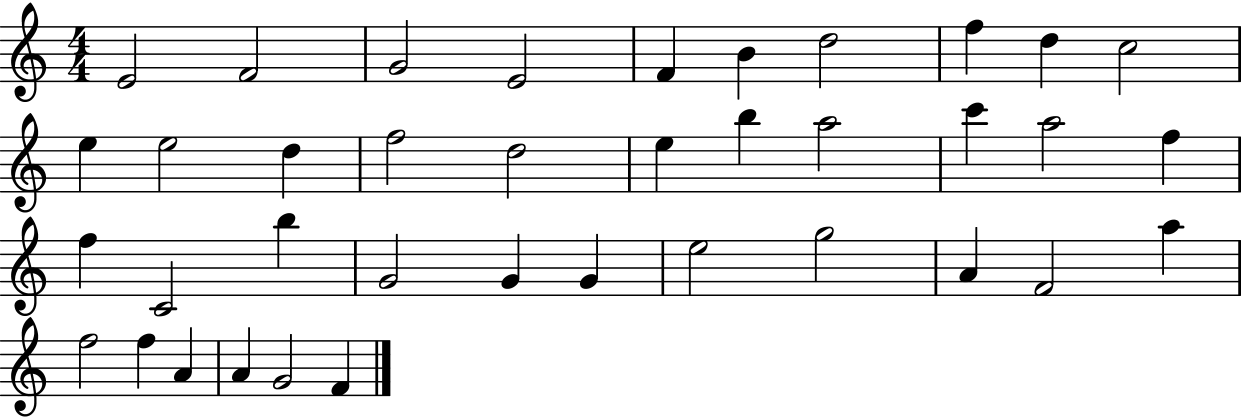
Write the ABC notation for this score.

X:1
T:
M:4/4
L:1/8
K:C
E4 F4 | G4 E4 | F2 B2 d4 | f2 d2 c4 |
e2 e4 d2 | f4 d4 | e2 b2 a4 | c'2 a4 f2 |
f2 C4 b2 | G4 G2 G2 | e4 g4 | A2 F4 a2 |
f4 f2 A2 | A2 G4 F2 |]